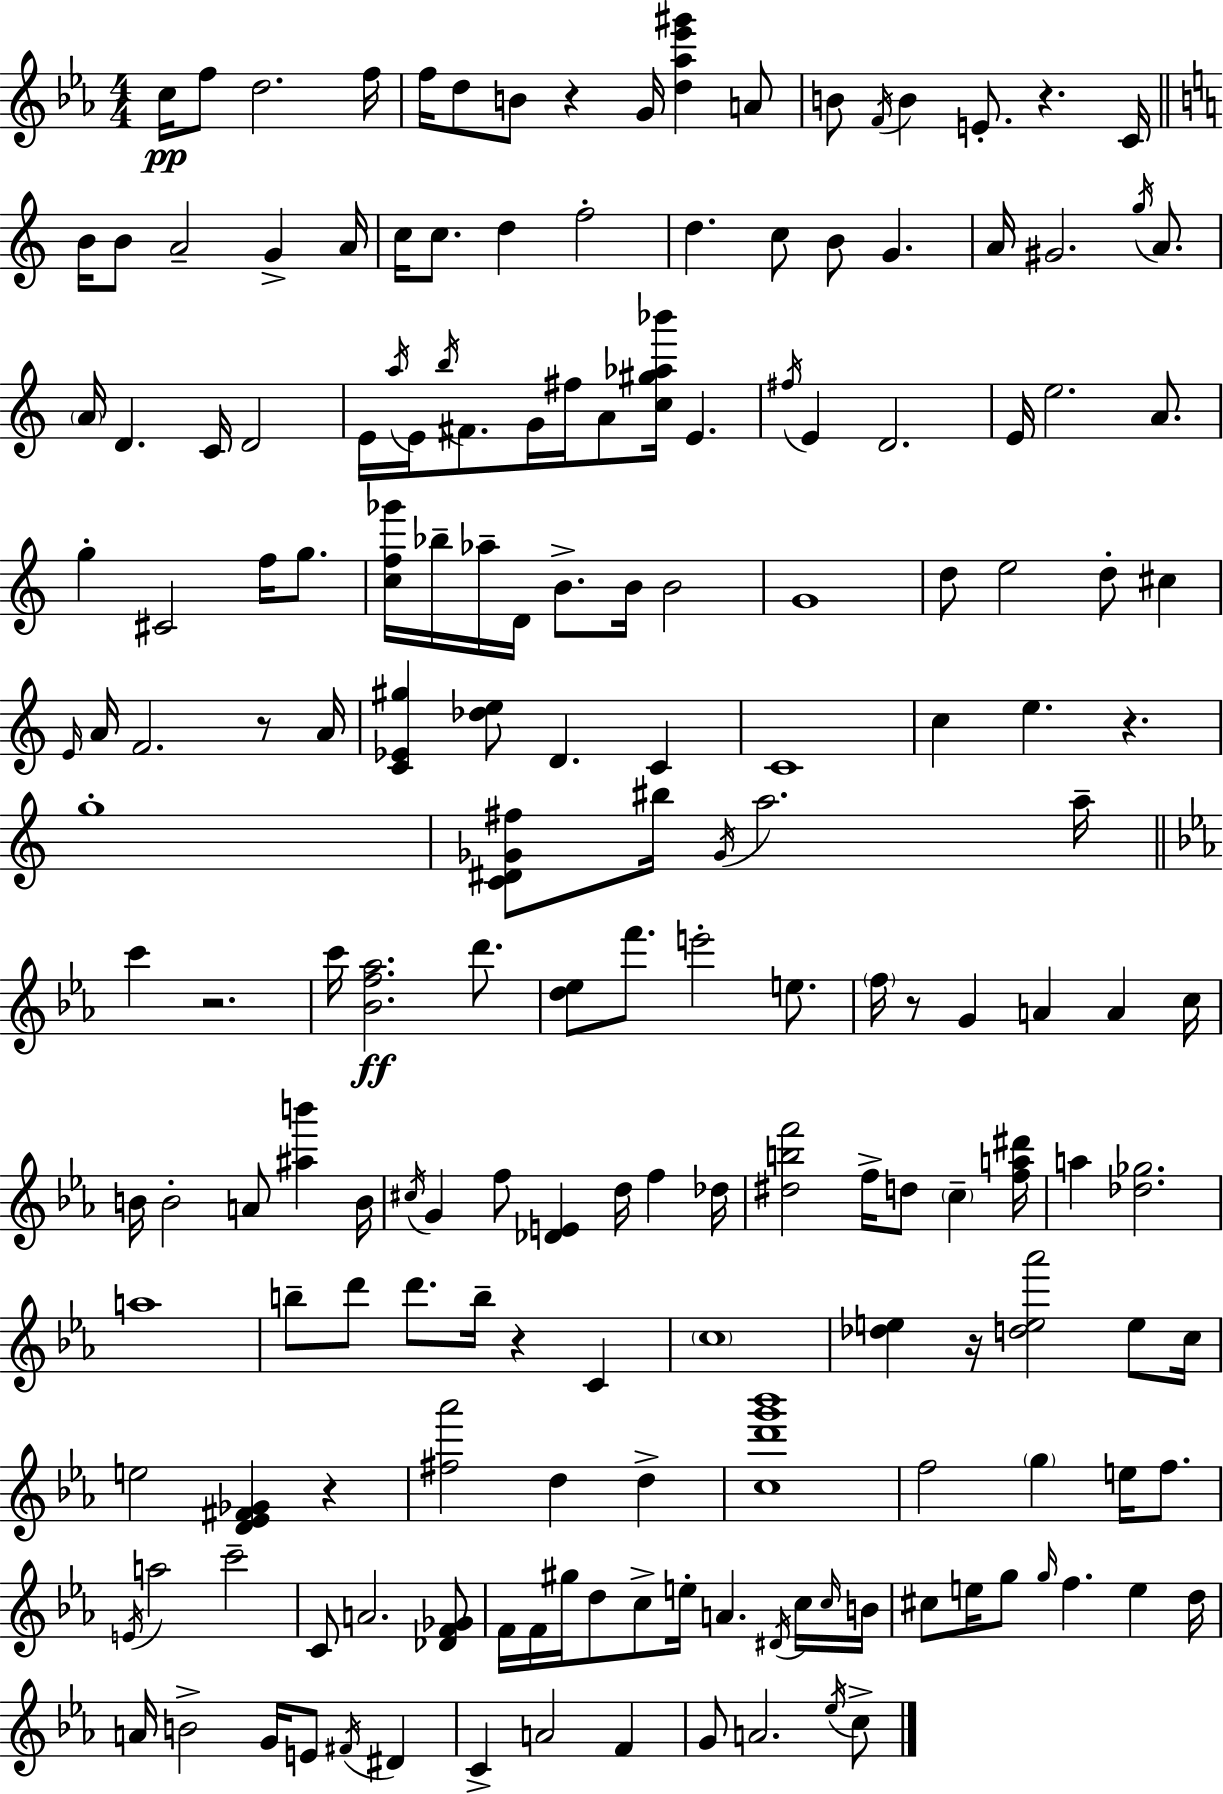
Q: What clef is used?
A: treble